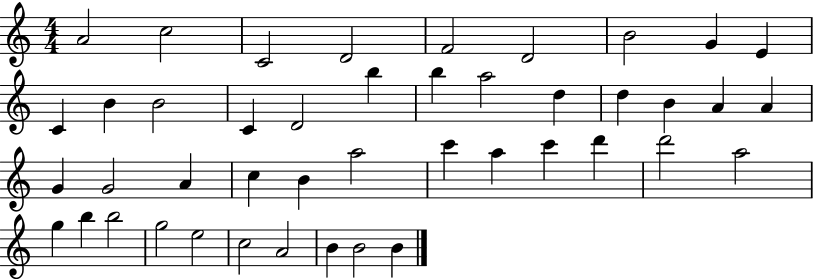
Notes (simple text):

A4/h C5/h C4/h D4/h F4/h D4/h B4/h G4/q E4/q C4/q B4/q B4/h C4/q D4/h B5/q B5/q A5/h D5/q D5/q B4/q A4/q A4/q G4/q G4/h A4/q C5/q B4/q A5/h C6/q A5/q C6/q D6/q D6/h A5/h G5/q B5/q B5/h G5/h E5/h C5/h A4/h B4/q B4/h B4/q